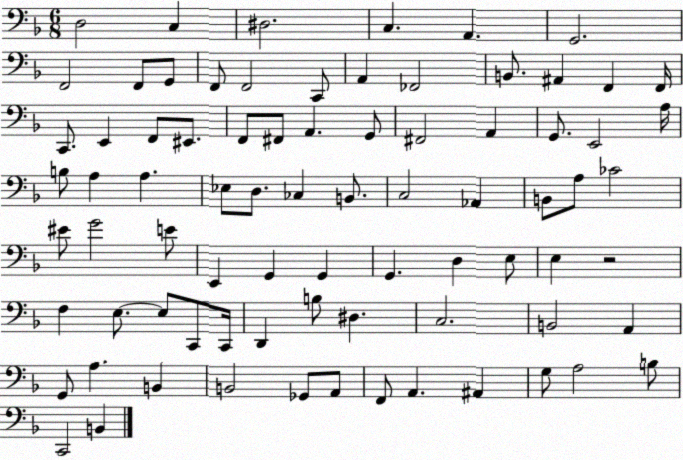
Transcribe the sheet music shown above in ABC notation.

X:1
T:
M:6/8
L:1/8
K:F clef=bass
D,4 C,2 | ^D,6 | C,3 A,,3 | G,,6 |
F,,4 F,, G,, | F,, F,,4 C,, | A,,2 _F,,4 | =B,,3/2 ^A,,2 F,,2 F,,/2 |
C,,3/2 E,,2 F,, ^E,,3/2 | F,, ^F,, A,,3 G,, | ^F,,4 A,,2 | G,,3/2 E,,4 A,/2 |
=B, A,2 A,3 | _E, D,3/2 _C,2 =B,,3/2 | C,4 _A,,2 | =B,, A, _C4 |
^E G4 =E | E,,2 G,,2 G,,2 | G,,3 D,2 E, | E,2 z4 |
F,2 E,3/2- E, C,, C,,/2 | D,,2 =B, ^D,3 | C,6 | =B,,4 A,,2 |
G,, A,3 =B,,2 | =B,,4 _G,, A,, | F,, A,,3 ^A,,2 | G, A,4 =B, |
C,,4 =B,,2 |]